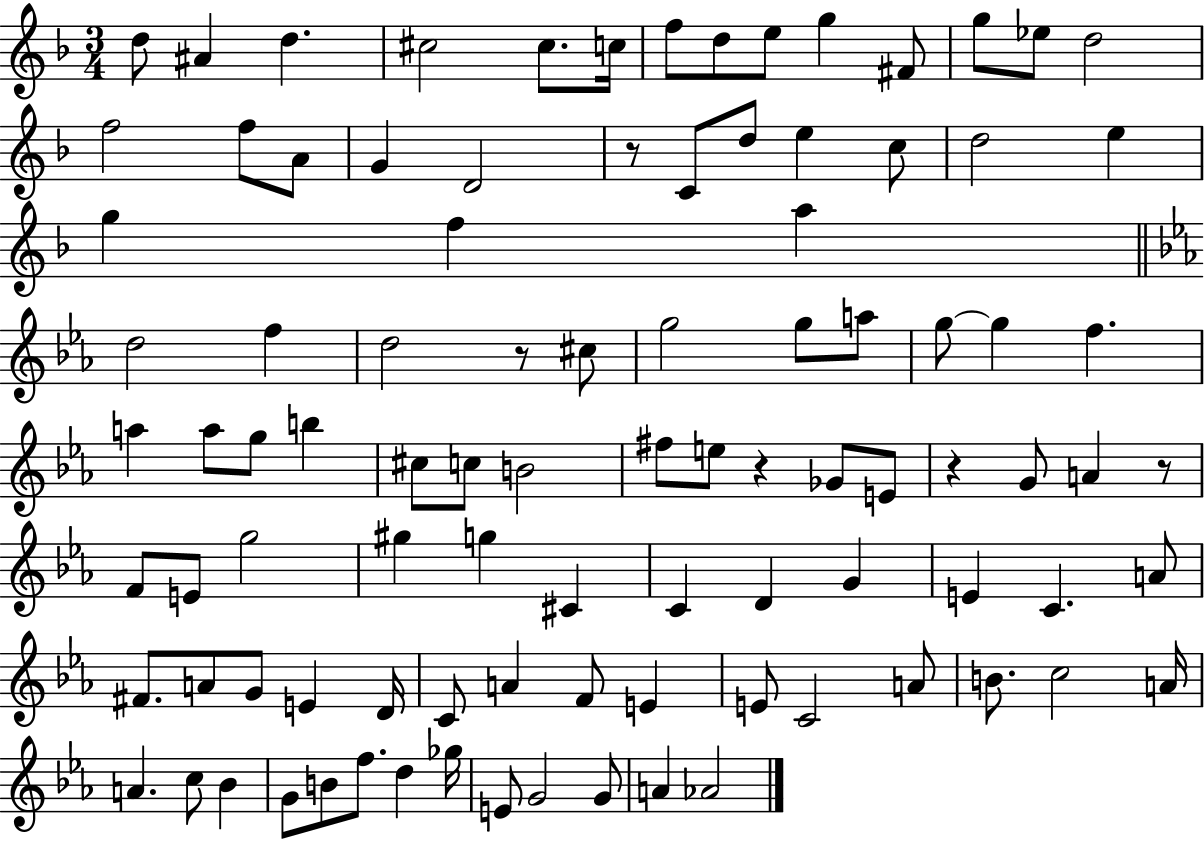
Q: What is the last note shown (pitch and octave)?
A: Ab4